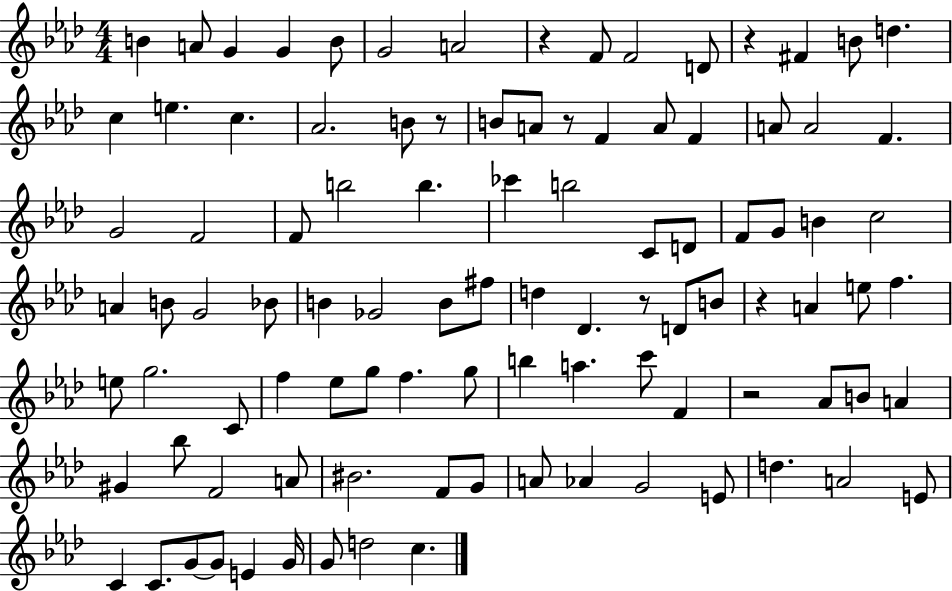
X:1
T:
M:4/4
L:1/8
K:Ab
=B2 =A G2 G2 =B | G4 =A4 | z2 F F4 =D | z2 ^F2 =B =d3 |
c2 =e3 c3 | A6 =B z | =B =A z F2 =A F2 | =A =A4 F3 |
G4 F4 | F =b4 =b3 | _c'2 =b4 =C =D | F G =B2 c4 |
=A2 =B G4 _B | =B2 _G4 =B ^f | =d2 _D3 z =D =B | z2 =A2 =e f3 |
=e g6 C | f2 e g f3 g | =b2 =a3 c' F2 | z4 A =B =A2 |
^G2 b F4 =A | ^B6 F G | =A _A2 G4 =E | =d3 =A4 =E |
C2 C3/2 G- G =E2 G/2 | G =d4 c3 |]